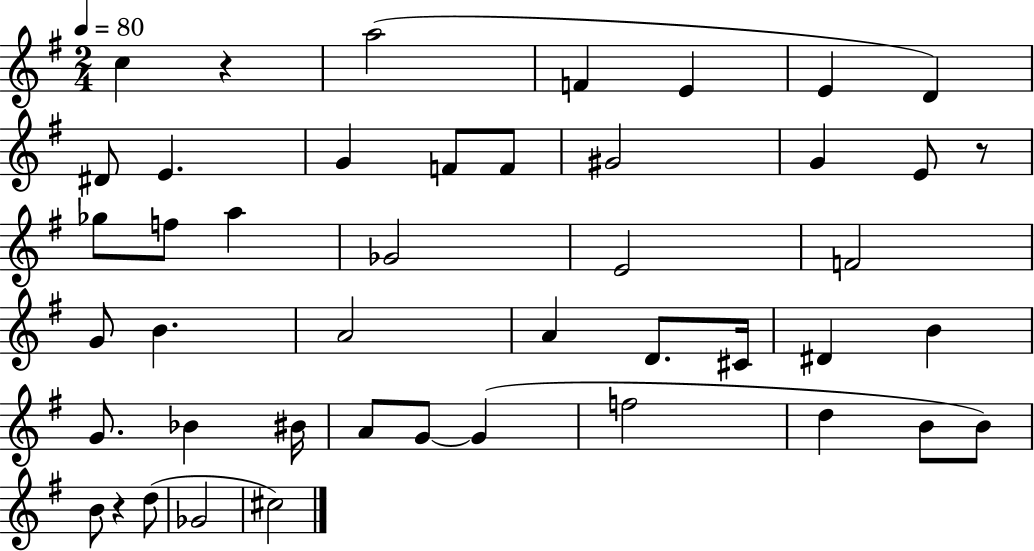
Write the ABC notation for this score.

X:1
T:
M:2/4
L:1/8
Q:1/4=80
K:G
c2 z2 | (a4 | =F2 E2 | E2 D2) |
^D E3 | G2 =F =F | ^G4 | G2 E z |
_g =f a2 | _G4 | E4 | =F4 |
G B3 | A4 | A2 D3/2 ^C/2 | ^D2 B2 |
G3/2 _B2 ^B/2 | A G- (G2 | =f4 | d2 B B) |
B z2 (d | _G4 | ^c4) |]